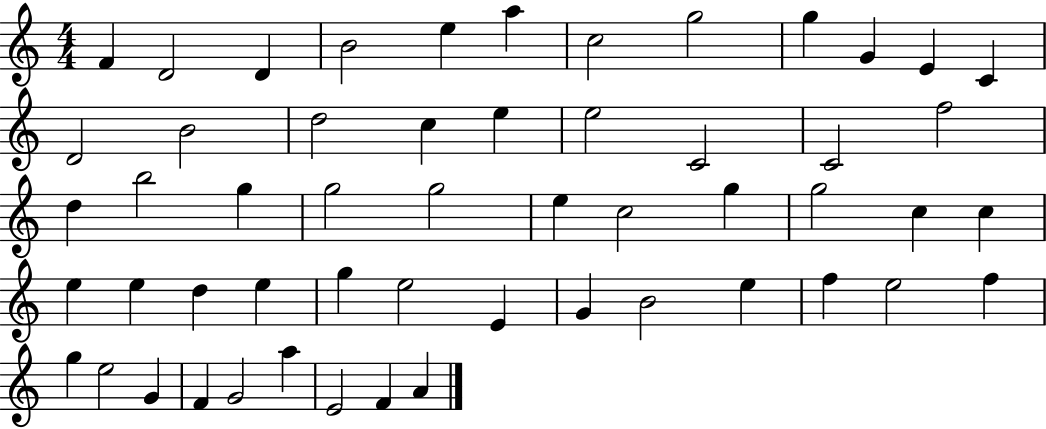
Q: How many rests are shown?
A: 0